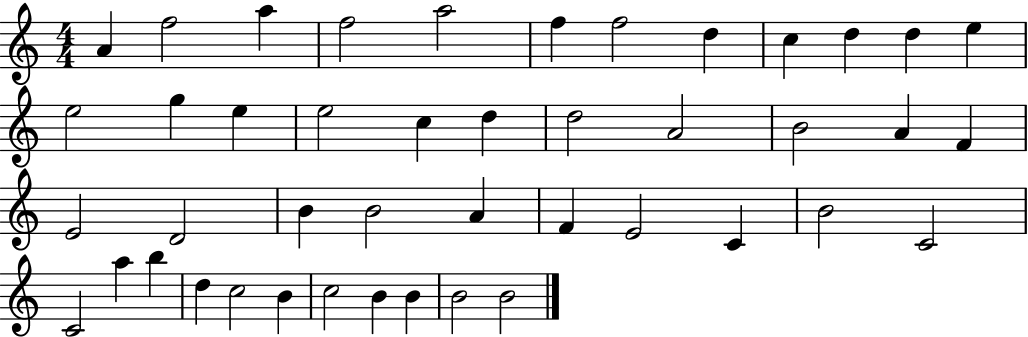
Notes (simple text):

A4/q F5/h A5/q F5/h A5/h F5/q F5/h D5/q C5/q D5/q D5/q E5/q E5/h G5/q E5/q E5/h C5/q D5/q D5/h A4/h B4/h A4/q F4/q E4/h D4/h B4/q B4/h A4/q F4/q E4/h C4/q B4/h C4/h C4/h A5/q B5/q D5/q C5/h B4/q C5/h B4/q B4/q B4/h B4/h